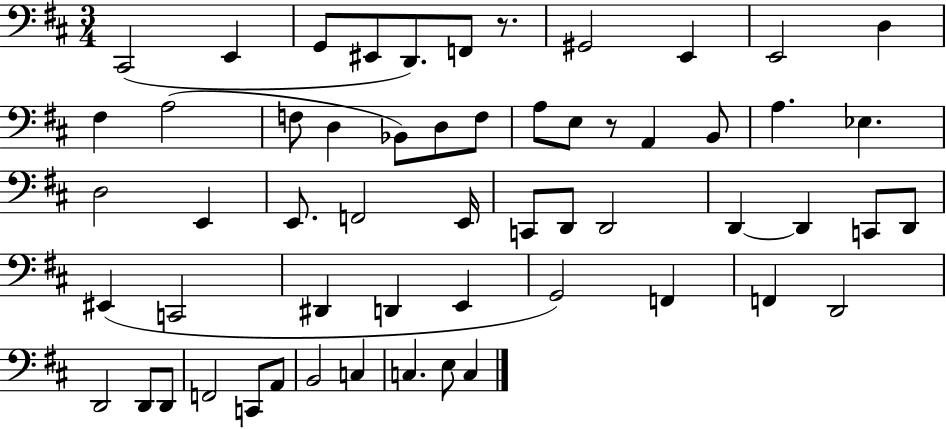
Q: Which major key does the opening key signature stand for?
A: D major